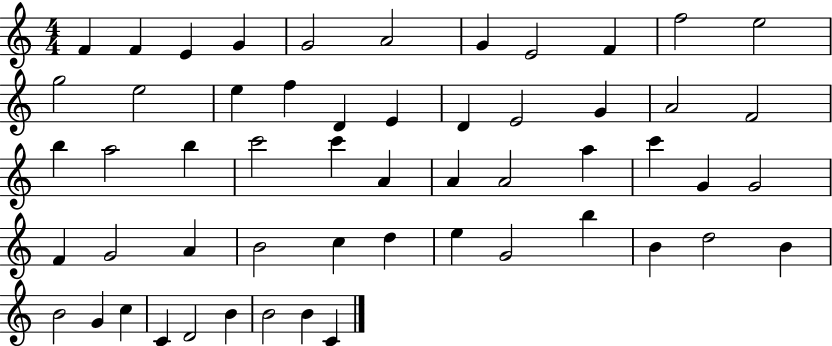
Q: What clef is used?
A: treble